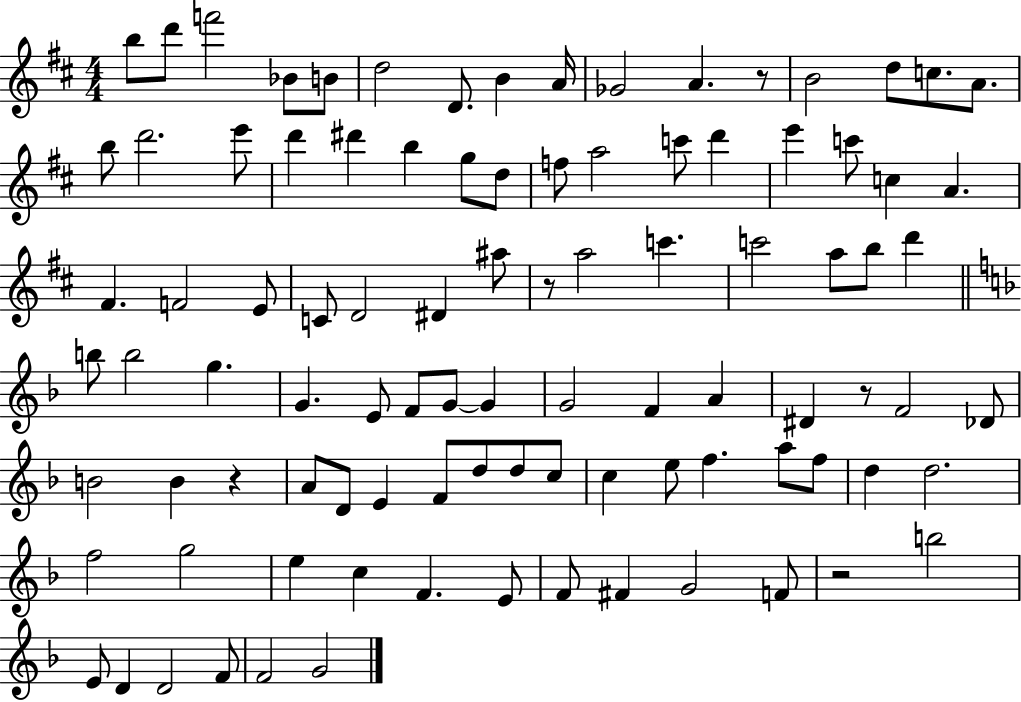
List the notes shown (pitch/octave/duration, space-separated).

B5/e D6/e F6/h Bb4/e B4/e D5/h D4/e. B4/q A4/s Gb4/h A4/q. R/e B4/h D5/e C5/e. A4/e. B5/e D6/h. E6/e D6/q D#6/q B5/q G5/e D5/e F5/e A5/h C6/e D6/q E6/q C6/e C5/q A4/q. F#4/q. F4/h E4/e C4/e D4/h D#4/q A#5/e R/e A5/h C6/q. C6/h A5/e B5/e D6/q B5/e B5/h G5/q. G4/q. E4/e F4/e G4/e G4/q G4/h F4/q A4/q D#4/q R/e F4/h Db4/e B4/h B4/q R/q A4/e D4/e E4/q F4/e D5/e D5/e C5/e C5/q E5/e F5/q. A5/e F5/e D5/q D5/h. F5/h G5/h E5/q C5/q F4/q. E4/e F4/e F#4/q G4/h F4/e R/h B5/h E4/e D4/q D4/h F4/e F4/h G4/h